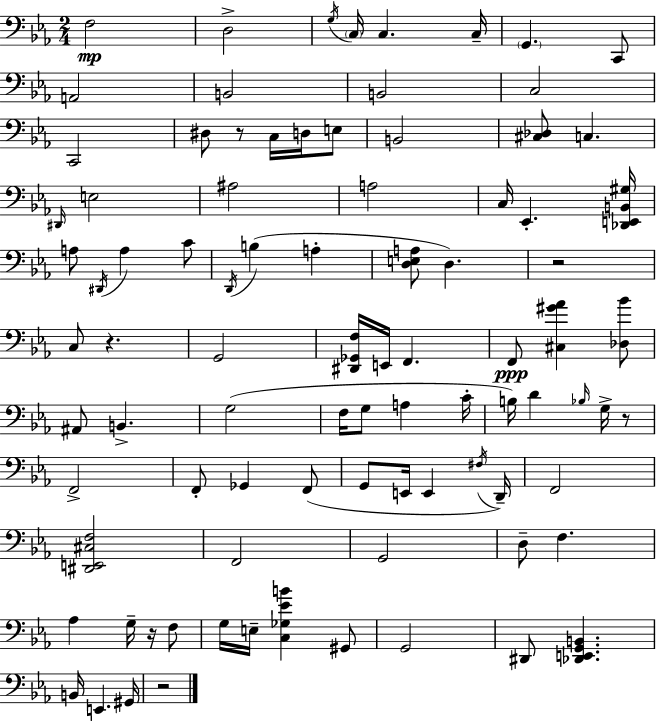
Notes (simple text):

F3/h D3/h {G3/s} C3/s C3/q. C3/s G2/q. C2/e A2/h B2/h B2/h C3/h C2/h D#3/e R/e C3/s D3/s E3/e B2/h [C#3,Db3]/e C3/q. {D#2/s} E3/h A#3/h A3/h C3/s Eb2/q. [Db2,E2,B2,G#3]/s A3/e {D#2/s} A3/q C4/e {D2/s} B3/q A3/q [D3,E3,A3]/e D3/q. R/h C3/e R/q. G2/h [D#2,Gb2,F3]/s E2/s F2/q. F2/e [C#3,G#4,Ab4]/q [Db3,Bb4]/e A#2/e B2/q. G3/h F3/s G3/e A3/q C4/s B3/s D4/q {Bb3/s} G3/s R/e F2/h F2/e Gb2/q F2/e G2/e E2/s E2/q {F#3/s} D2/s F2/h [D#2,E2,C#3,F3]/h F2/h G2/h D3/e F3/q. Ab3/q G3/s R/s F3/e G3/s E3/s [C3,Gb3,Eb4,B4]/q G#2/e G2/h D#2/e [Db2,E2,G2,B2]/q. B2/s E2/q. G#2/s R/h